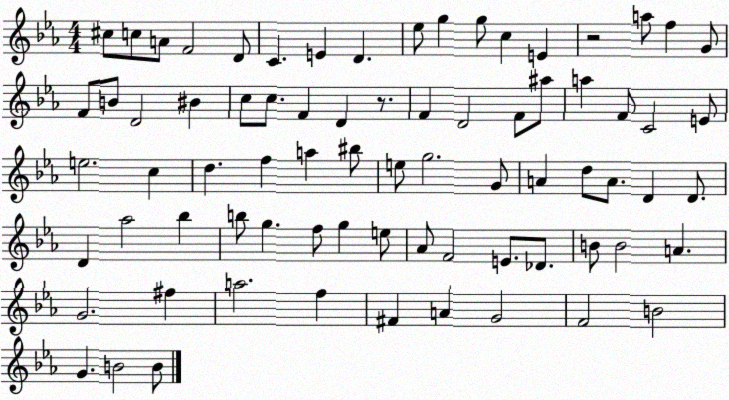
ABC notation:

X:1
T:
M:4/4
L:1/8
K:Eb
^c =c =A F4 D | C3 =E2 D3 | e g2 g c2 =E2 | z4 =a f2 G |
F =B D4 ^B2 | c c3/2 F2 D2 z3/2 | F2 D4 F ^a | =a2 F C4 =E |
=e6 c2 | d3 f2 =a2 ^b | =e g6 G | =A2 d =A3/2 D2 D3/2 |
D2 a4 b2 | =b g3 f g2 =e | A F4 =E3/2 _D3/2 | =B =B4 =A3 |
G6 ^f2 | =a6 f2 | ^F2 =A2 G4 | F4 =B4 |
G3 =B4 =B |]